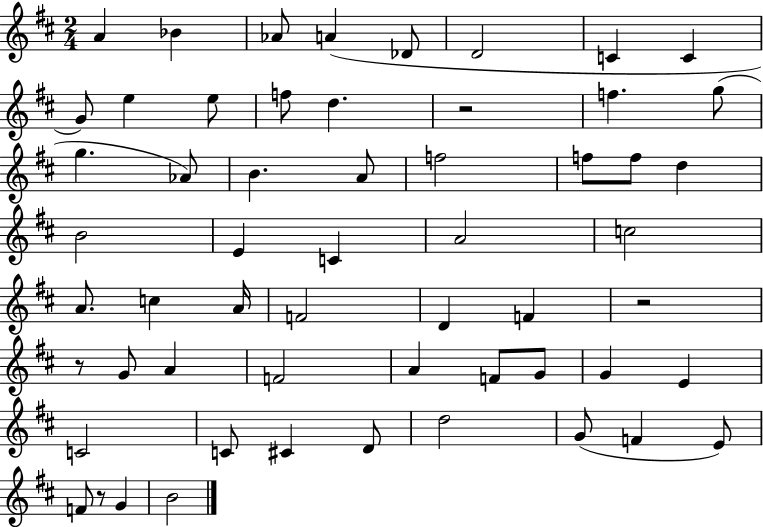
A4/q Bb4/q Ab4/e A4/q Db4/e D4/h C4/q C4/q G4/e E5/q E5/e F5/e D5/q. R/h F5/q. G5/e G5/q. Ab4/e B4/q. A4/e F5/h F5/e F5/e D5/q B4/h E4/q C4/q A4/h C5/h A4/e. C5/q A4/s F4/h D4/q F4/q R/h R/e G4/e A4/q F4/h A4/q F4/e G4/e G4/q E4/q C4/h C4/e C#4/q D4/e D5/h G4/e F4/q E4/e F4/e R/e G4/q B4/h